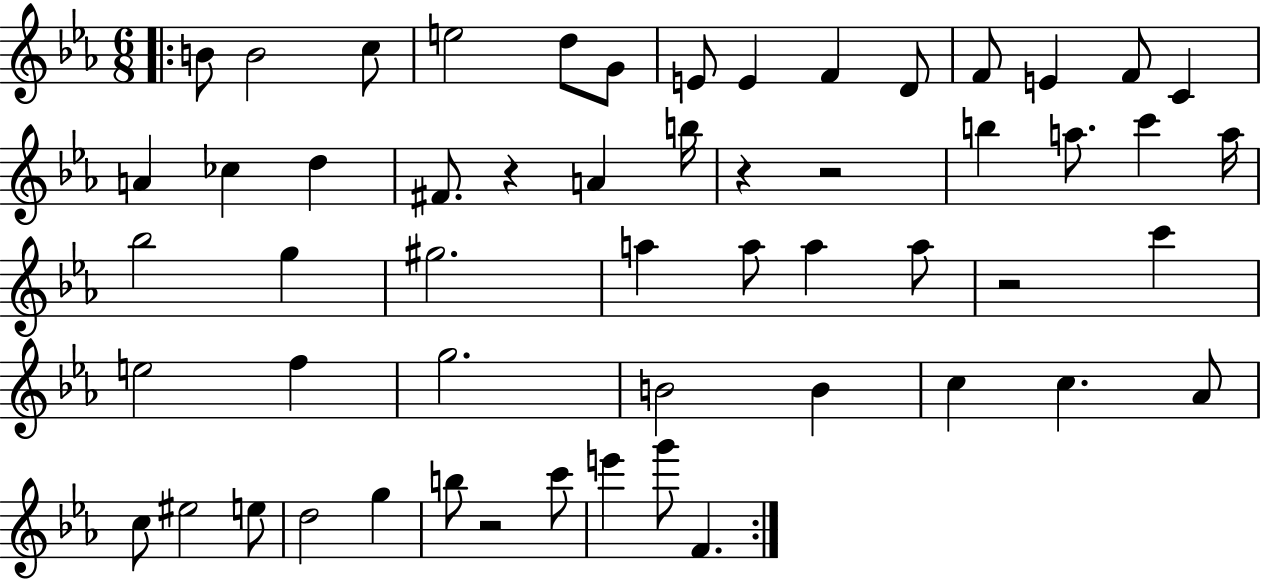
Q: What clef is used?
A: treble